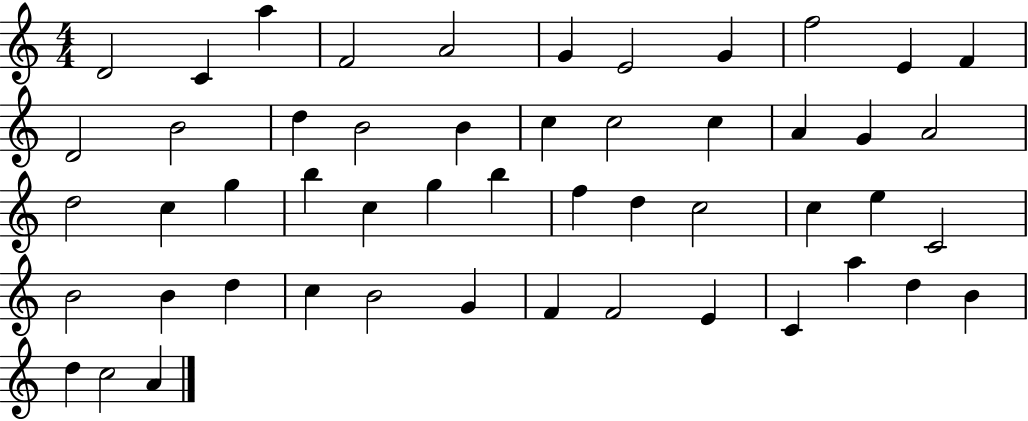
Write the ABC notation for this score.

X:1
T:
M:4/4
L:1/8
K:C
D4 C2 a2 | F4 A4 | G2 E4 G2 | f4 E2 F2 |
D4 B4 | d2 B4 B2 | c2 c4 c2 | A2 G2 A4 |
d4 c2 g2 | b2 c2 g2 b2 | f2 d2 c4 | c2 e2 C4 |
B4 B2 d2 | c2 B4 G2 | F2 F4 E2 | C2 a2 d2 B2 |
d2 c4 A2 |]